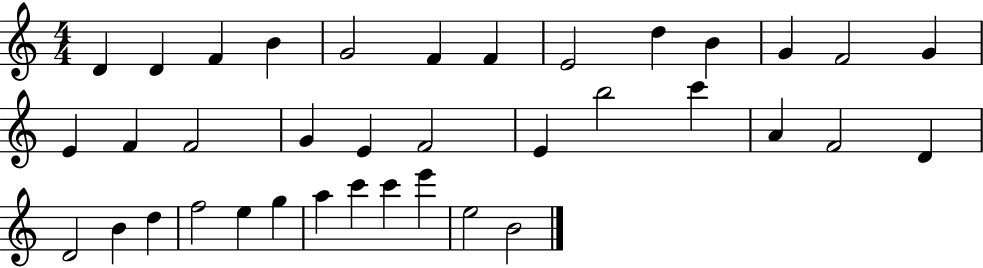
{
  \clef treble
  \numericTimeSignature
  \time 4/4
  \key c \major
  d'4 d'4 f'4 b'4 | g'2 f'4 f'4 | e'2 d''4 b'4 | g'4 f'2 g'4 | \break e'4 f'4 f'2 | g'4 e'4 f'2 | e'4 b''2 c'''4 | a'4 f'2 d'4 | \break d'2 b'4 d''4 | f''2 e''4 g''4 | a''4 c'''4 c'''4 e'''4 | e''2 b'2 | \break \bar "|."
}